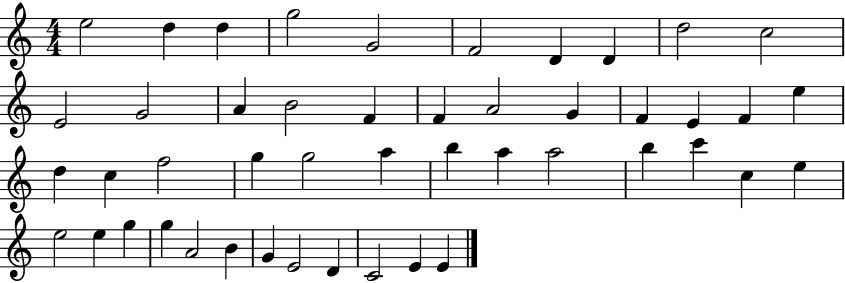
E5/h D5/q D5/q G5/h G4/h F4/h D4/q D4/q D5/h C5/h E4/h G4/h A4/q B4/h F4/q F4/q A4/h G4/q F4/q E4/q F4/q E5/q D5/q C5/q F5/h G5/q G5/h A5/q B5/q A5/q A5/h B5/q C6/q C5/q E5/q E5/h E5/q G5/q G5/q A4/h B4/q G4/q E4/h D4/q C4/h E4/q E4/q